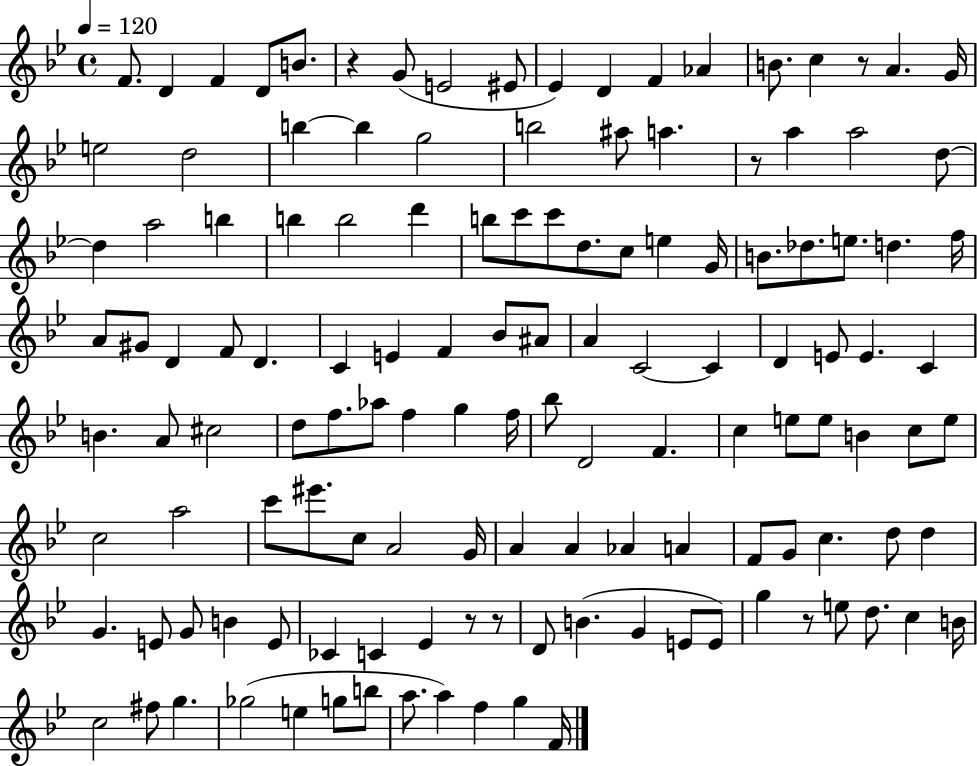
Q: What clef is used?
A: treble